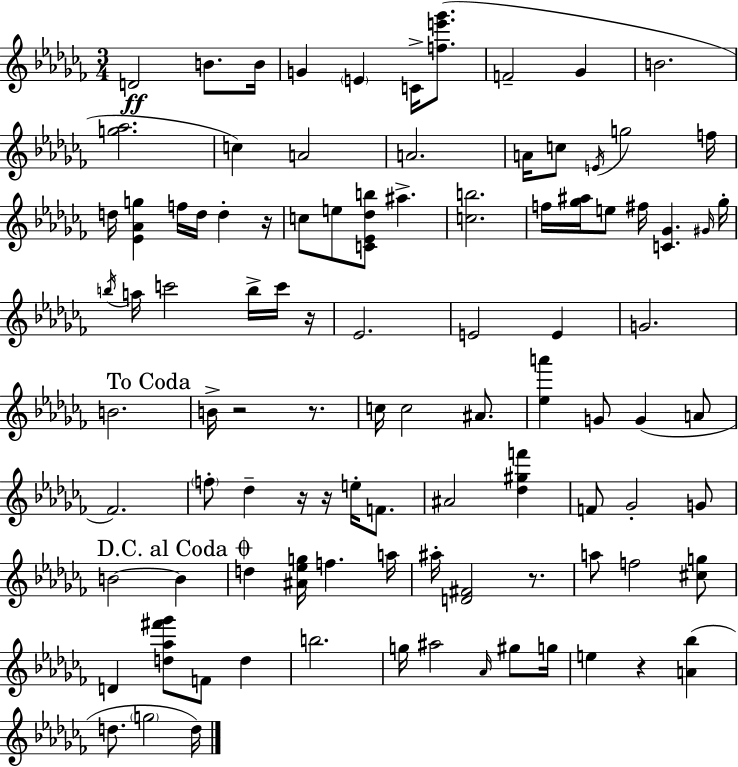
X:1
T:
M:3/4
L:1/8
K:Abm
!ff!=D4 =B3/2 =B/2 | =G2 =E2 !accent!=C/2 ([=f=e'_g']3/2 | !tenuto!=F4 G2 | =B6 |
[=ga]6 | =c2) =A4 | =A6 | =A/2 =c {/=E/2} =g4 =f/2 |
=d/2 [EA=g]2 =f/2 =d/2 .=d2 z/2 | =c =e [=C_Ed=b] !accent!^a3 | [=c=b]6 | =f/2 [g^a]/2 =e ^f/2 [=CG]3 {^G/2} ._g/2 |
{/=b/2} =a/2 =c'4 !accent!=b/2 =c'/2 z/2 | E6 | =E4 =E2 | =G6 |
=B6 "^To Coda"| !accent!=B/2 z4 z3/2 | =c/2 =c4 ^A3/2 | [e=a']2 =G (=G2 =A |
F6) | .=f !tenuto!d2 z/2 z/2 .=e/2 =F3/2 | ^A4 [d^g=f']2 | =F .G4 =G |
=B4- =B2 "^D.C. al Coda"| !coda!=d2 [^Ae=g]/2 =f3 =a/2 | .^a/2 [=D^F]4 z3/2 | =a =f4 [^c=g] |
=D2 [=da^f'g'] =F =d2 | =b6 | =g/2 ^a4 {_A/2} ^g =g/2 | =e2 z2 ([=Ab]2 |
=d3/2 =g4 =d/2) |]